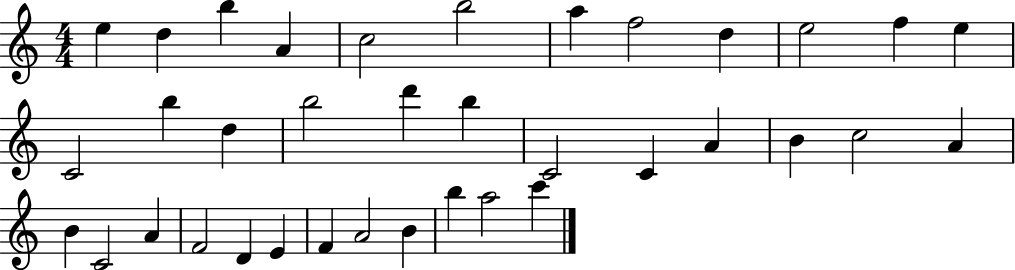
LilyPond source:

{
  \clef treble
  \numericTimeSignature
  \time 4/4
  \key c \major
  e''4 d''4 b''4 a'4 | c''2 b''2 | a''4 f''2 d''4 | e''2 f''4 e''4 | \break c'2 b''4 d''4 | b''2 d'''4 b''4 | c'2 c'4 a'4 | b'4 c''2 a'4 | \break b'4 c'2 a'4 | f'2 d'4 e'4 | f'4 a'2 b'4 | b''4 a''2 c'''4 | \break \bar "|."
}